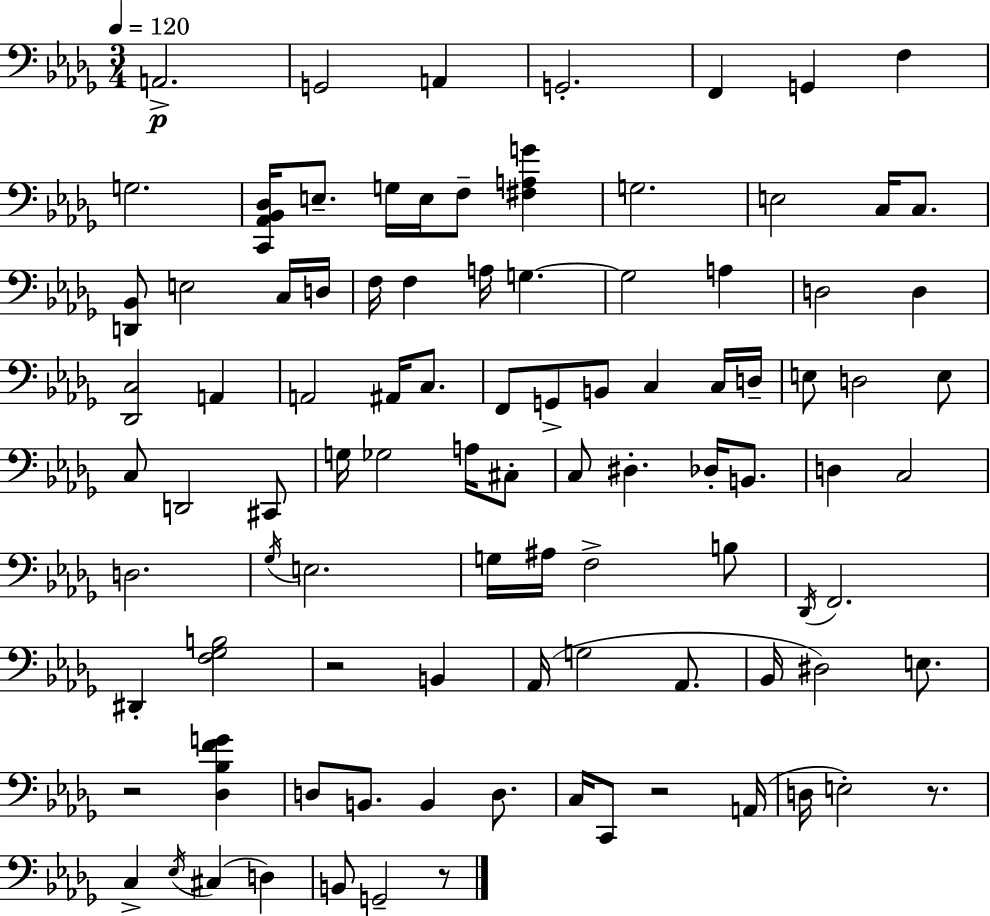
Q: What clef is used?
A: bass